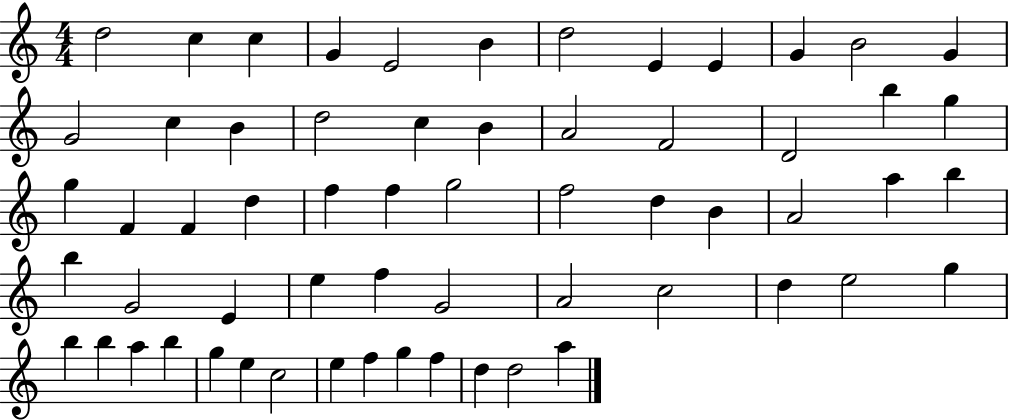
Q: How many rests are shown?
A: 0